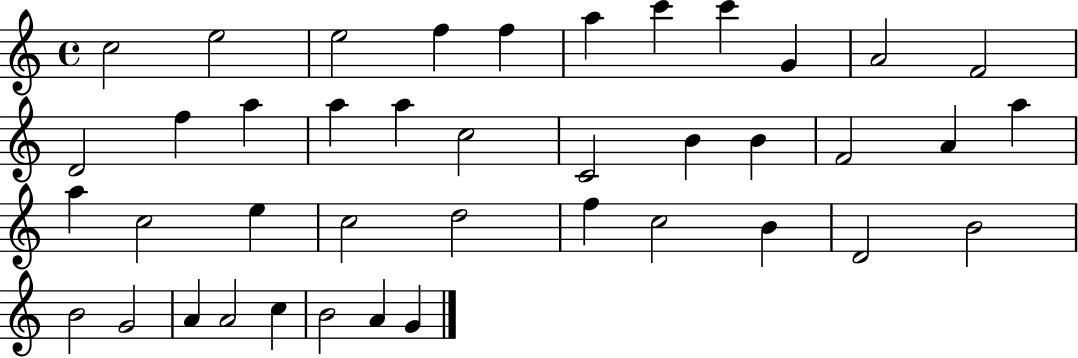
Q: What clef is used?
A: treble